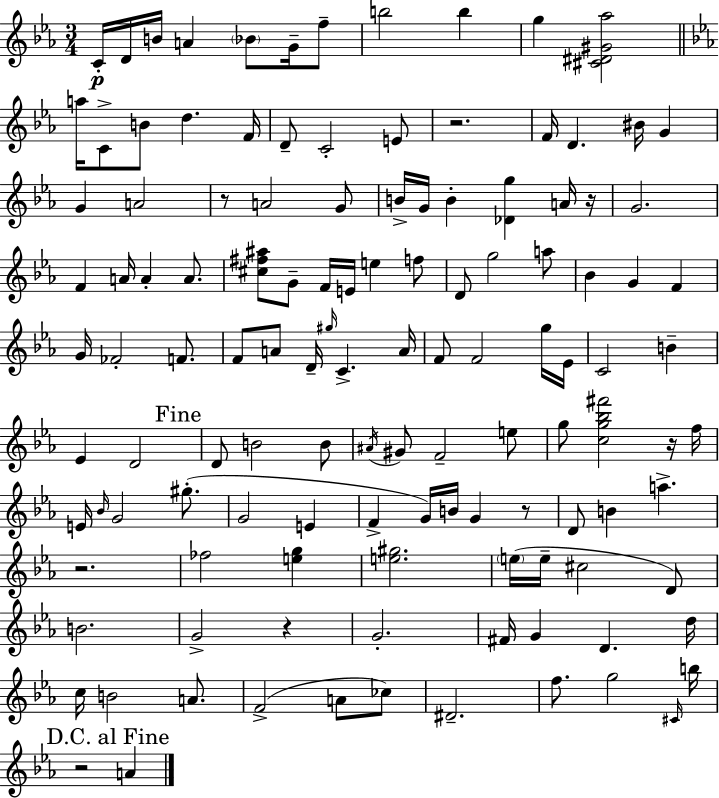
{
  \clef treble
  \numericTimeSignature
  \time 3/4
  \key ees \major
  c'16-.\p d'16 b'16 a'4 \parenthesize bes'8 g'16-- f''8-- | b''2 b''4 | g''4 <cis' dis' gis' aes''>2 | \bar "||" \break \key ees \major a''16 c'8-> b'8 d''4. f'16 | d'8-- c'2-. e'8 | r2. | f'16 d'4. bis'16 g'4 | \break g'4 a'2 | r8 a'2 g'8 | b'16-> g'16 b'4-. <des' g''>4 a'16 r16 | g'2. | \break f'4 a'16 a'4-. a'8. | <cis'' fis'' ais''>8 g'8-- f'16 e'16 e''4 f''8 | d'8 g''2 a''8 | bes'4 g'4 f'4 | \break g'16 fes'2-. f'8. | f'8 a'8 d'16-- \grace { gis''16 } c'4.-> a'16 | f'8 f'2 g''16 ees'16 | c'2 b'4-- | \break ees'4 d'2 | \once \override Score.RehearsalMark.break-visibility = #begin-of-line-invisible \once \override Score.RehearsalMark.self-alignment-X = #RIGHT \mark "Fine" d'8 b'2 b'8 | \acciaccatura { ais'16 } gis'8 f'2-- e''8 | g''8 <c'' g'' bes'' fis'''>2 r16 f''16 | \break e'16 \grace { bes'16 } g'2 gis''8.-.( | g'2 e'4 | f'4-> g'16) b'16 g'4 r8 | d'8 b'4 a''4.-> | \break r2. | fes''2 <e'' g''>4 | <e'' gis''>2. | \parenthesize e''16( e''16-- cis''2 d'8) | \break b'2. | g'2-> r4 | g'2.-. | fis'16 g'4 d'4. d''16 | \break c''16 b'2 a'8. | f'2->( a'8 ces''8) | dis'2.-- | f''8. g''2 \grace { cis'16 } b''16 | \break r2 a'4 | \once \override Score.RehearsalMark.break-visibility = #begin-of-line-invisible \once \override Score.RehearsalMark.self-alignment-X = #RIGHT \mark "D.C. al Fine" \bar "|."
}